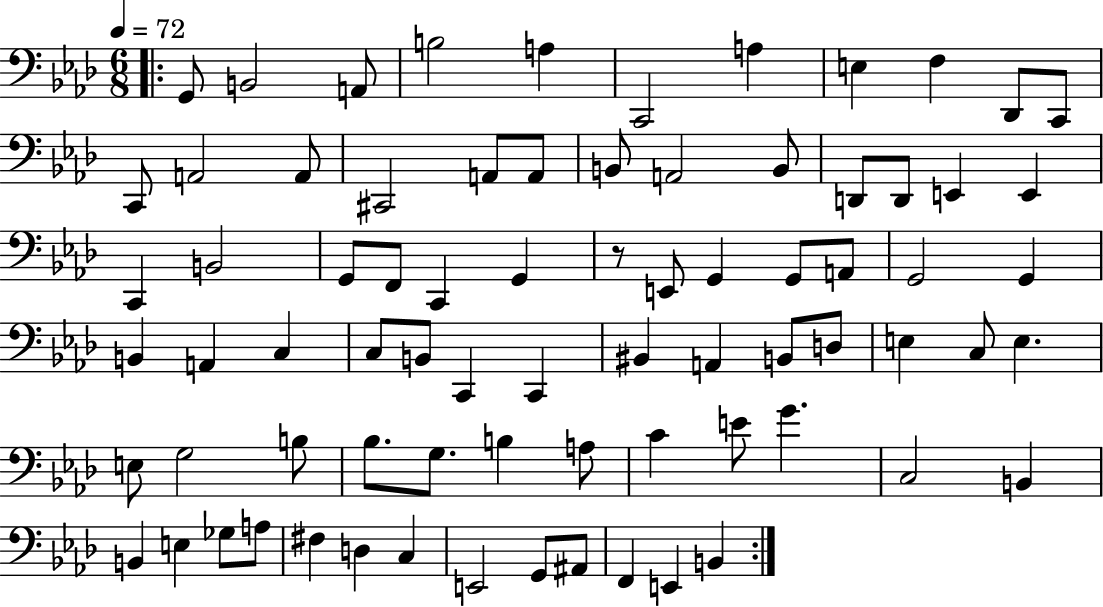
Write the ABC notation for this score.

X:1
T:
M:6/8
L:1/8
Q:1/4=72
K:Ab clef=bass
|: G,, =B,,4 =A,, | =B,4 =A,2 | C,,4 =A,2 | =E,2 F,2 D,, C,, |
C,, =A,,4 =A,, | ^C,,4 =A,, =A,, | =B,, =A,,4 =B,, | =D,, =D,, =E,,2 =E,,2 |
C,,2 =B,,4 | G,, F,, C,,2 G,,2 | z =E,, G,,2 G,, =A,, | G,,4 G,,2 |
=B,,2 =A,,2 C,2 | C, =B,, C,,2 C,,2 | ^B,,2 =A,,2 =B,, =D, | =E,2 C, =E,3 |
=E, G,4 =B, | B,3/2 G,3/2 =B,2 =A, | C2 =E G3 | C,4 =B,,2 |
=B,,2 =E,2 _G, =A, | ^F,2 =D,2 C,2 | =E,,4 G,, ^A,, | F,,2 =E,,2 =B,,2 :|